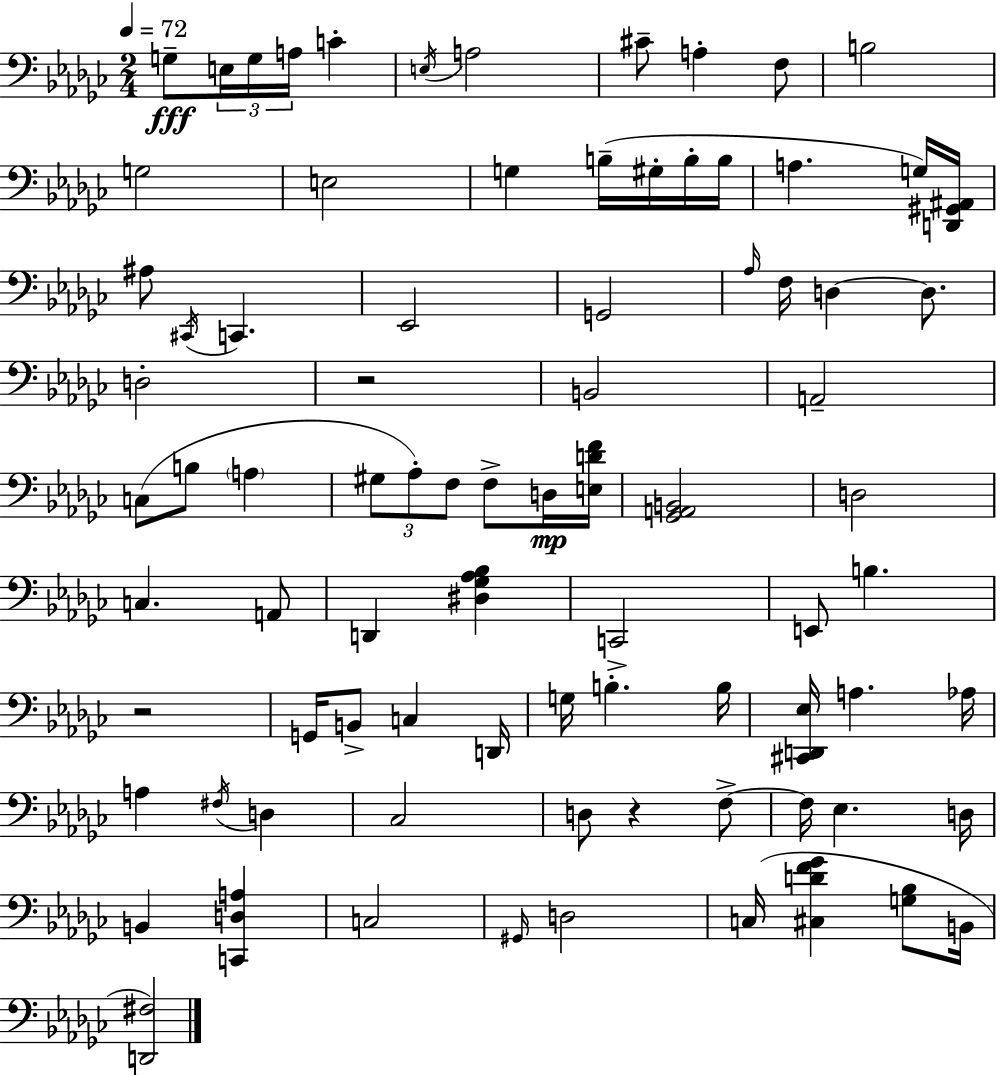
{
  \clef bass
  \numericTimeSignature
  \time 2/4
  \key ees \minor
  \tempo 4 = 72
  g8--\fff \tuplet 3/2 { e16 g16 a16 } c'4-. | \acciaccatura { e16 } a2 | cis'8-- a4-. f8 | b2 | \break g2 | e2 | g4 b16--( gis16-. b16-. b16 | a4. g16) <d, gis, ais,>16 | \break ais8 \acciaccatura { cis,16 } c,4. | ees,2 | g,2 | \grace { aes16 } f16 d4~ d8. | \break d2-. | r2 | b,2 | a,2-- | \break c8( b8 \parenthesize a4 | \tuplet 3/2 { gis8 aes8-.) f8 } f8-> d16\mp <e d' f'>16 | <ges, a, b,>2 | d2 | \break c4. a,8 | d,4 <dis ges aes bes>4 | c,2-> | e,8 b4. | \break r2 | g,16 b,8-> c4 d,16 | g16 b4.-. b16 | <cis, d, ees>16 a4. aes16 | \break a4 \acciaccatura { fis16 } d4 | ces2 | d8 r4 f8->~ | f16 ees4. d16 | \break b,4 <c, d a>4 | c2 | \grace { gis,16 } d2 | c16( <cis d' f' ges'>4 <g bes>8 b,16 | \break <d, fis>2) | \bar "|."
}